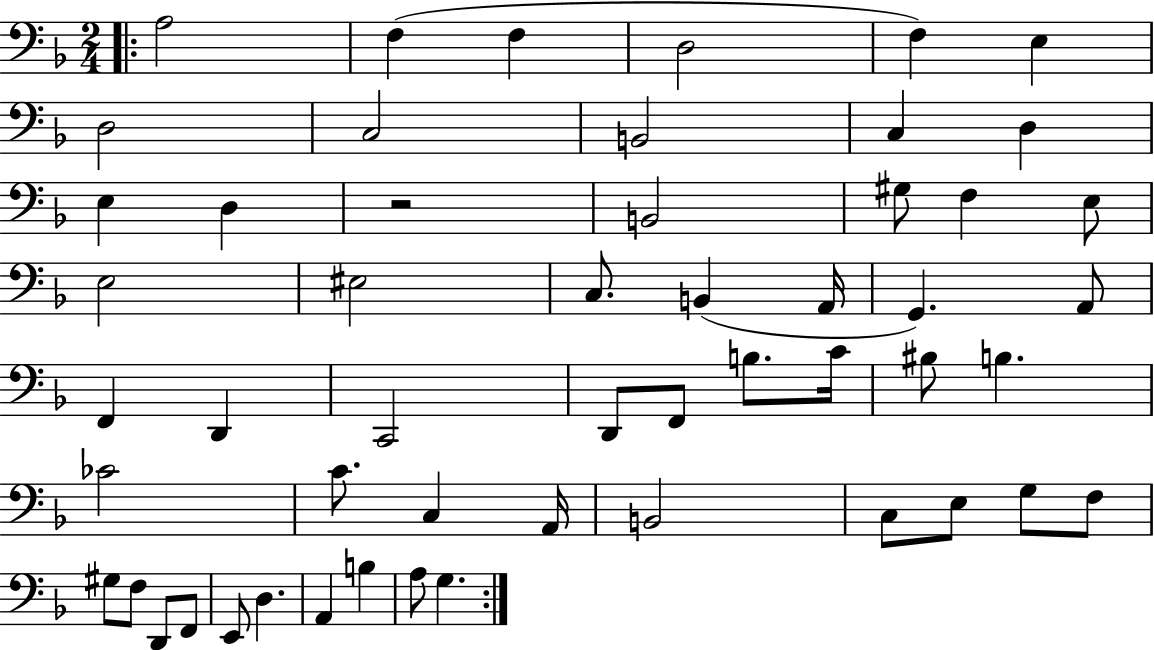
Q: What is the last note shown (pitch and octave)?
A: G3